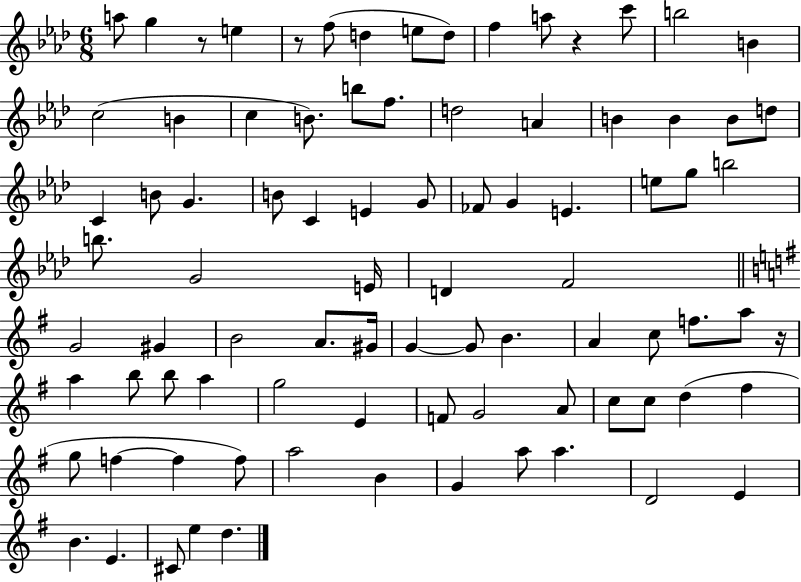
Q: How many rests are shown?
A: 4